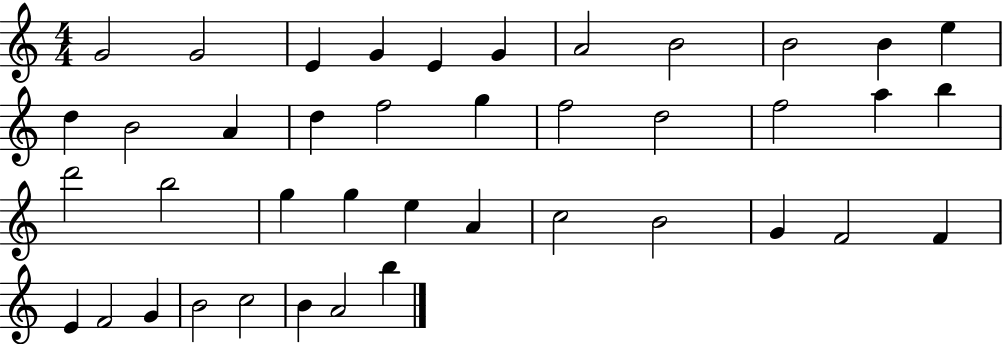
G4/h G4/h E4/q G4/q E4/q G4/q A4/h B4/h B4/h B4/q E5/q D5/q B4/h A4/q D5/q F5/h G5/q F5/h D5/h F5/h A5/q B5/q D6/h B5/h G5/q G5/q E5/q A4/q C5/h B4/h G4/q F4/h F4/q E4/q F4/h G4/q B4/h C5/h B4/q A4/h B5/q